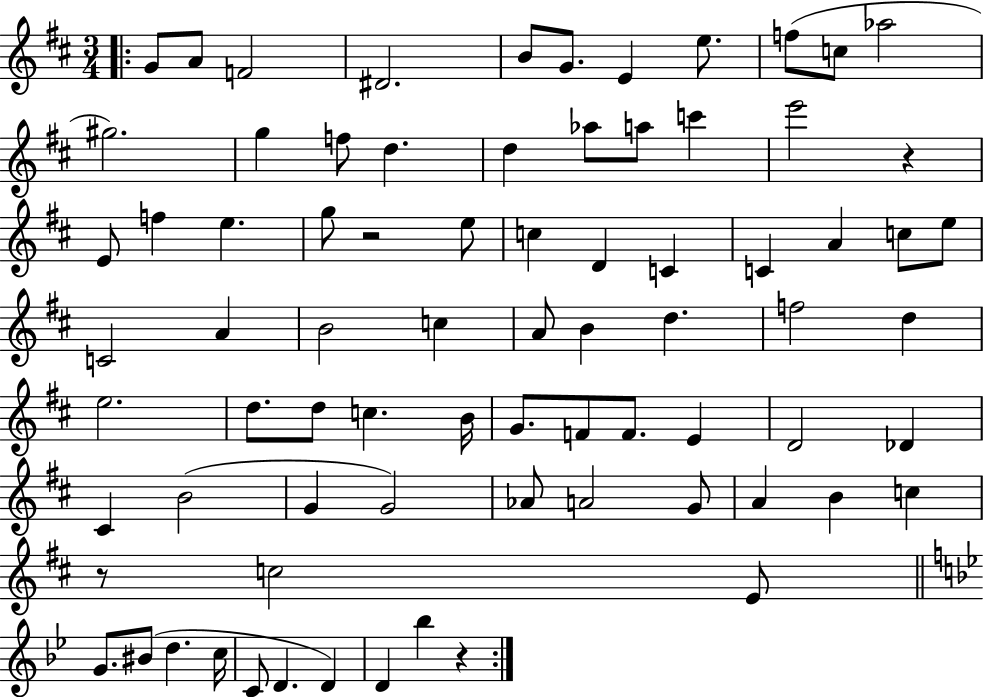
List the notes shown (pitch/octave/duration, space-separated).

G4/e A4/e F4/h D#4/h. B4/e G4/e. E4/q E5/e. F5/e C5/e Ab5/h G#5/h. G5/q F5/e D5/q. D5/q Ab5/e A5/e C6/q E6/h R/q E4/e F5/q E5/q. G5/e R/h E5/e C5/q D4/q C4/q C4/q A4/q C5/e E5/e C4/h A4/q B4/h C5/q A4/e B4/q D5/q. F5/h D5/q E5/h. D5/e. D5/e C5/q. B4/s G4/e. F4/e F4/e. E4/q D4/h Db4/q C#4/q B4/h G4/q G4/h Ab4/e A4/h G4/e A4/q B4/q C5/q R/e C5/h E4/e G4/e. B#4/e D5/q. C5/s C4/e D4/q. D4/q D4/q Bb5/q R/q